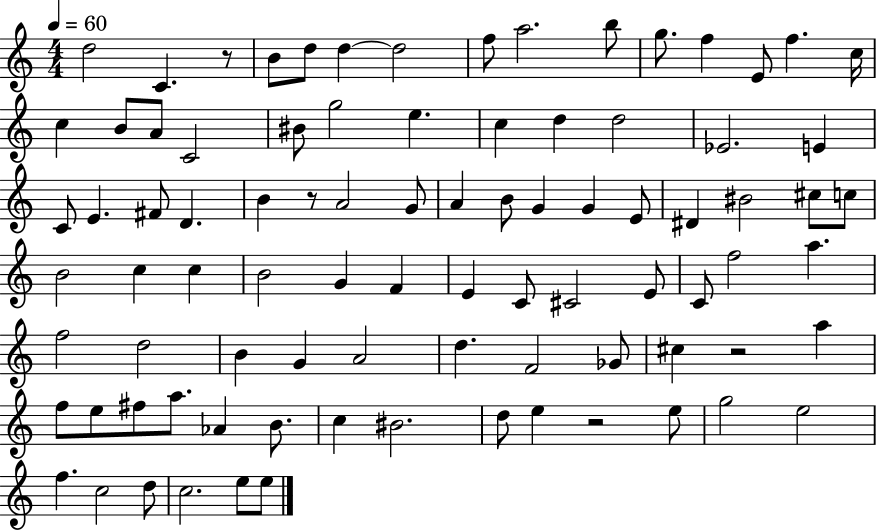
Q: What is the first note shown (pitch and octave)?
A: D5